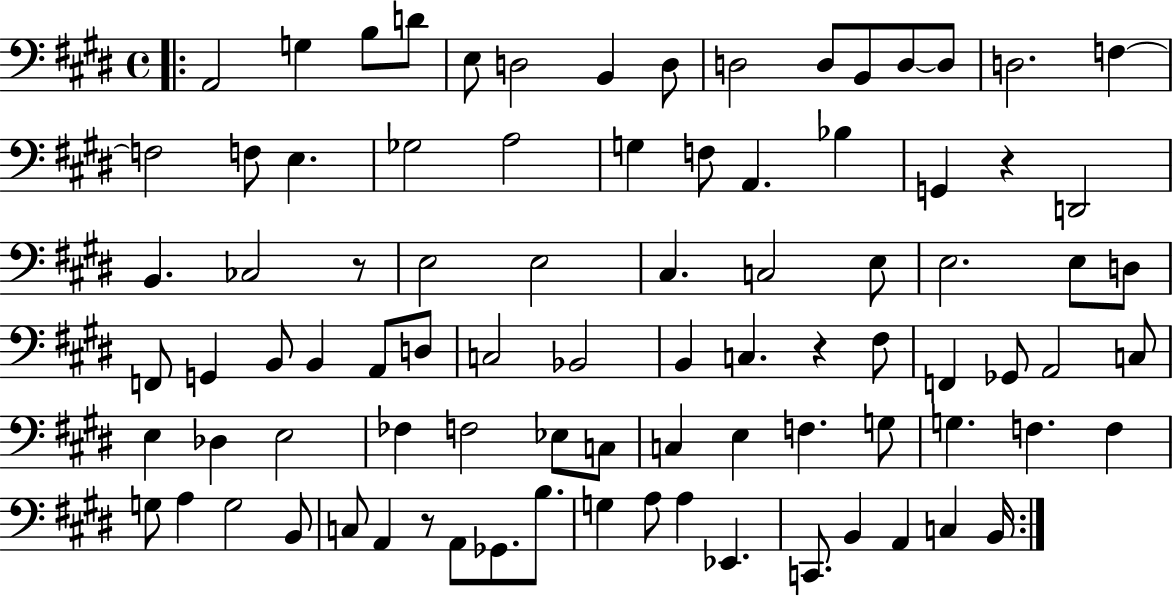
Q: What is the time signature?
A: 4/4